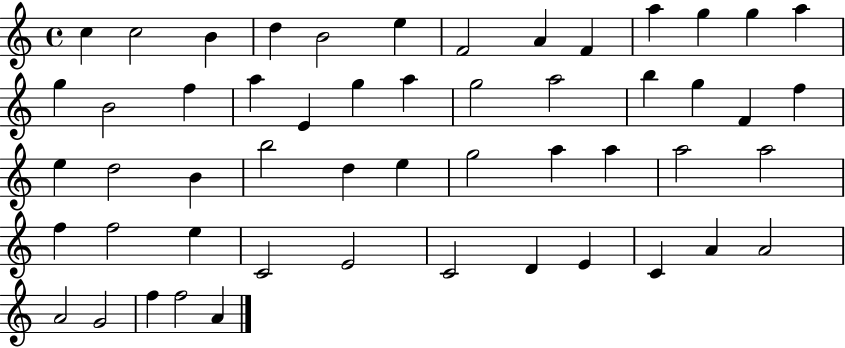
X:1
T:
M:C
L:1/8
K:C
c2 c4 B2 | d2 B4 e2 | F4 A2 F2 | a2 g2 g2 a2 |
g2 B4 f2 | a2 E2 g2 a2 | g4 a4 | b2 g2 F2 f2 |
e2 d4 B2 | b4 d2 e2 | g4 a2 a2 | a4 a4 |
f2 f4 e2 | C4 E4 | C4 D2 E2 | C2 A2 A4 |
A4 G4 | f2 f4 A2 |]